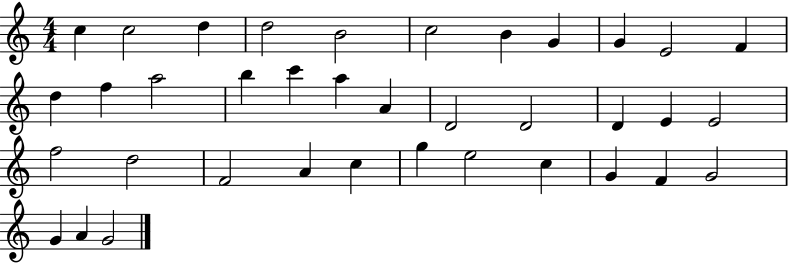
C5/q C5/h D5/q D5/h B4/h C5/h B4/q G4/q G4/q E4/h F4/q D5/q F5/q A5/h B5/q C6/q A5/q A4/q D4/h D4/h D4/q E4/q E4/h F5/h D5/h F4/h A4/q C5/q G5/q E5/h C5/q G4/q F4/q G4/h G4/q A4/q G4/h